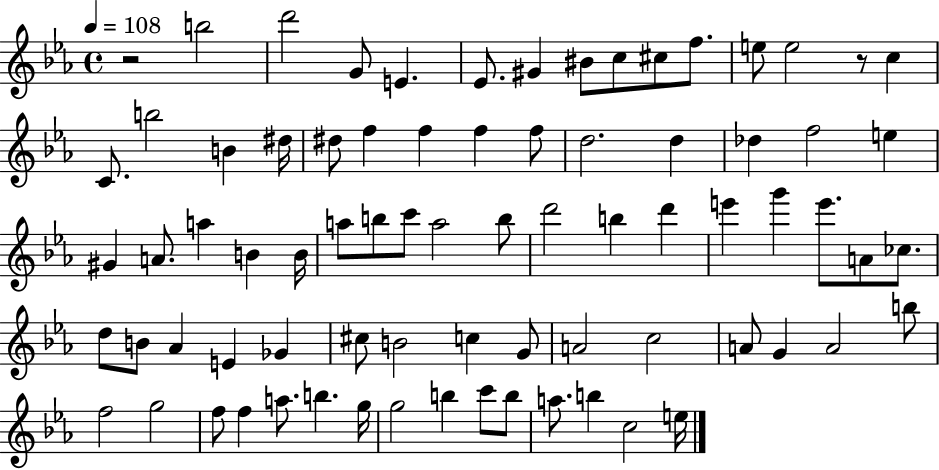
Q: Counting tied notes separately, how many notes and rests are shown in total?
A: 77